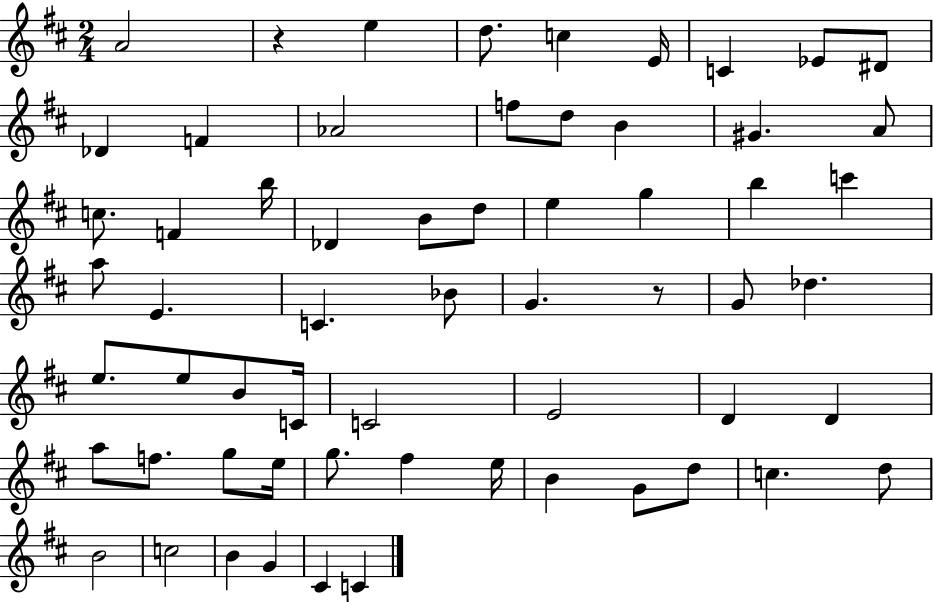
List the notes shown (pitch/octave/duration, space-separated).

A4/h R/q E5/q D5/e. C5/q E4/s C4/q Eb4/e D#4/e Db4/q F4/q Ab4/h F5/e D5/e B4/q G#4/q. A4/e C5/e. F4/q B5/s Db4/q B4/e D5/e E5/q G5/q B5/q C6/q A5/e E4/q. C4/q. Bb4/e G4/q. R/e G4/e Db5/q. E5/e. E5/e B4/e C4/s C4/h E4/h D4/q D4/q A5/e F5/e. G5/e E5/s G5/e. F#5/q E5/s B4/q G4/e D5/e C5/q. D5/e B4/h C5/h B4/q G4/q C#4/q C4/q